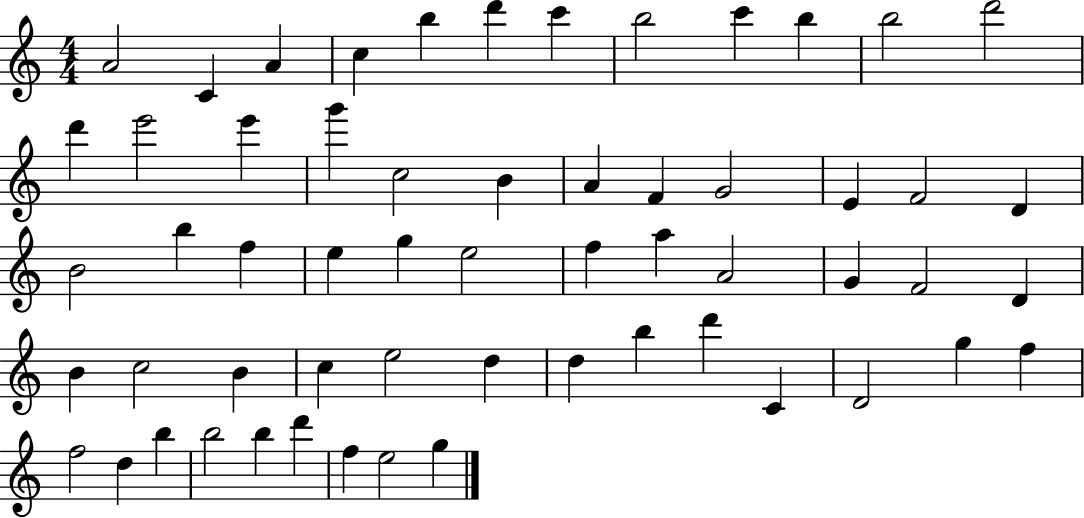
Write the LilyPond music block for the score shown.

{
  \clef treble
  \numericTimeSignature
  \time 4/4
  \key c \major
  a'2 c'4 a'4 | c''4 b''4 d'''4 c'''4 | b''2 c'''4 b''4 | b''2 d'''2 | \break d'''4 e'''2 e'''4 | g'''4 c''2 b'4 | a'4 f'4 g'2 | e'4 f'2 d'4 | \break b'2 b''4 f''4 | e''4 g''4 e''2 | f''4 a''4 a'2 | g'4 f'2 d'4 | \break b'4 c''2 b'4 | c''4 e''2 d''4 | d''4 b''4 d'''4 c'4 | d'2 g''4 f''4 | \break f''2 d''4 b''4 | b''2 b''4 d'''4 | f''4 e''2 g''4 | \bar "|."
}